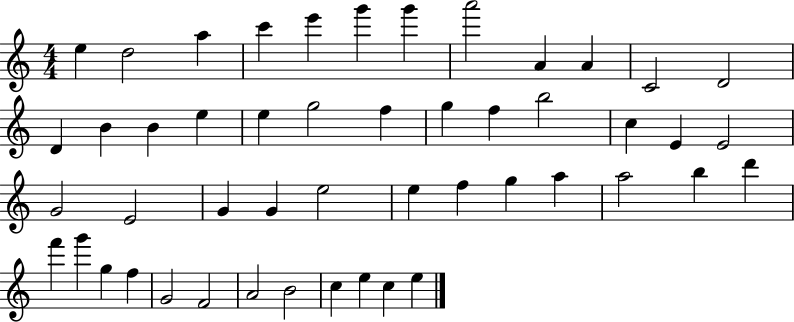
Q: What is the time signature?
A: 4/4